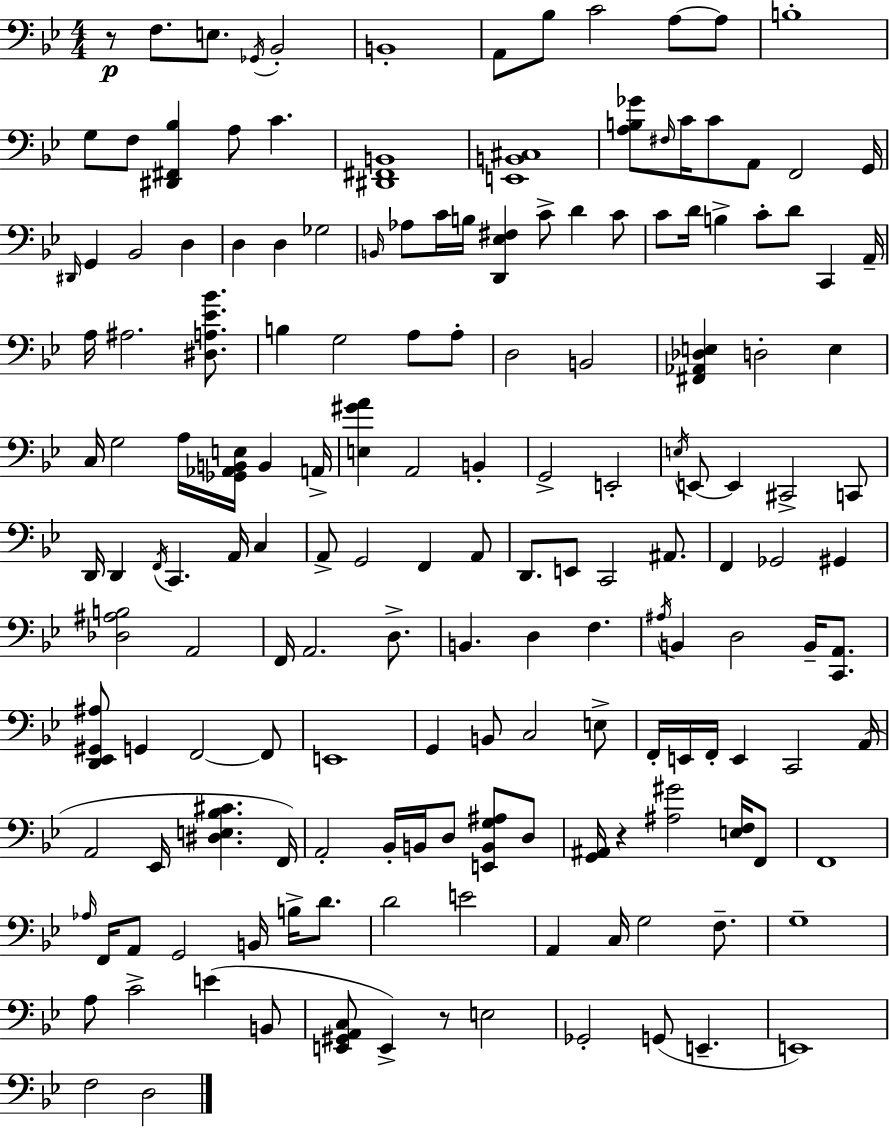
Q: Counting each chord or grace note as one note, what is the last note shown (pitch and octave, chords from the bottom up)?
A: D3